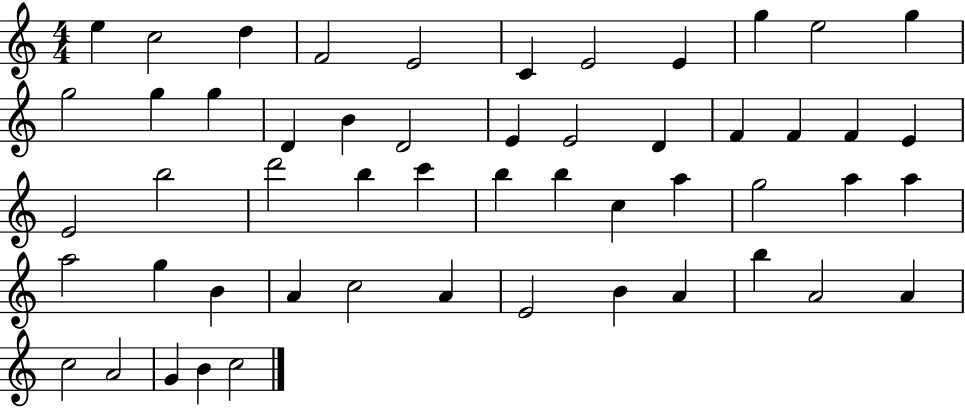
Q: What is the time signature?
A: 4/4